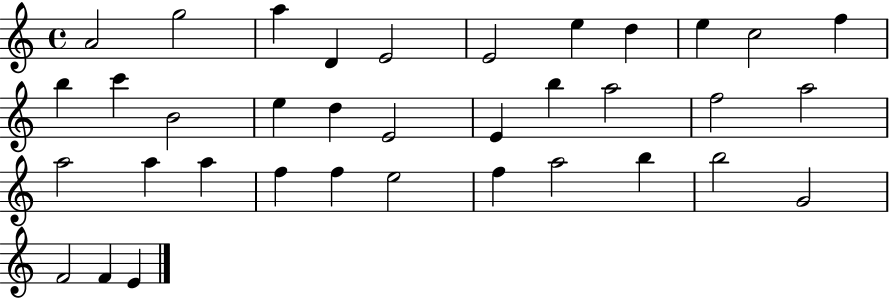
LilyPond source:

{
  \clef treble
  \time 4/4
  \defaultTimeSignature
  \key c \major
  a'2 g''2 | a''4 d'4 e'2 | e'2 e''4 d''4 | e''4 c''2 f''4 | \break b''4 c'''4 b'2 | e''4 d''4 e'2 | e'4 b''4 a''2 | f''2 a''2 | \break a''2 a''4 a''4 | f''4 f''4 e''2 | f''4 a''2 b''4 | b''2 g'2 | \break f'2 f'4 e'4 | \bar "|."
}